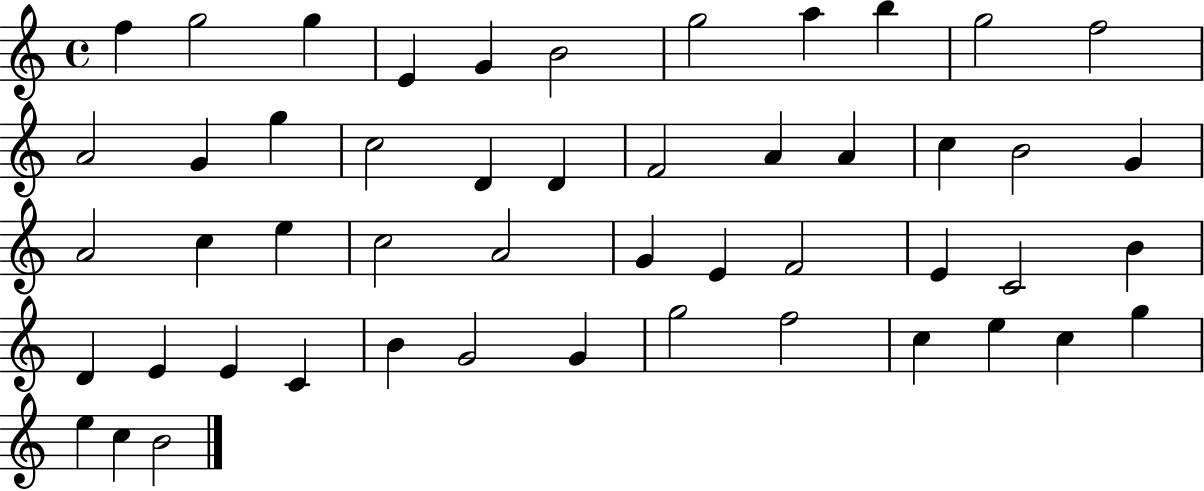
{
  \clef treble
  \time 4/4
  \defaultTimeSignature
  \key c \major
  f''4 g''2 g''4 | e'4 g'4 b'2 | g''2 a''4 b''4 | g''2 f''2 | \break a'2 g'4 g''4 | c''2 d'4 d'4 | f'2 a'4 a'4 | c''4 b'2 g'4 | \break a'2 c''4 e''4 | c''2 a'2 | g'4 e'4 f'2 | e'4 c'2 b'4 | \break d'4 e'4 e'4 c'4 | b'4 g'2 g'4 | g''2 f''2 | c''4 e''4 c''4 g''4 | \break e''4 c''4 b'2 | \bar "|."
}